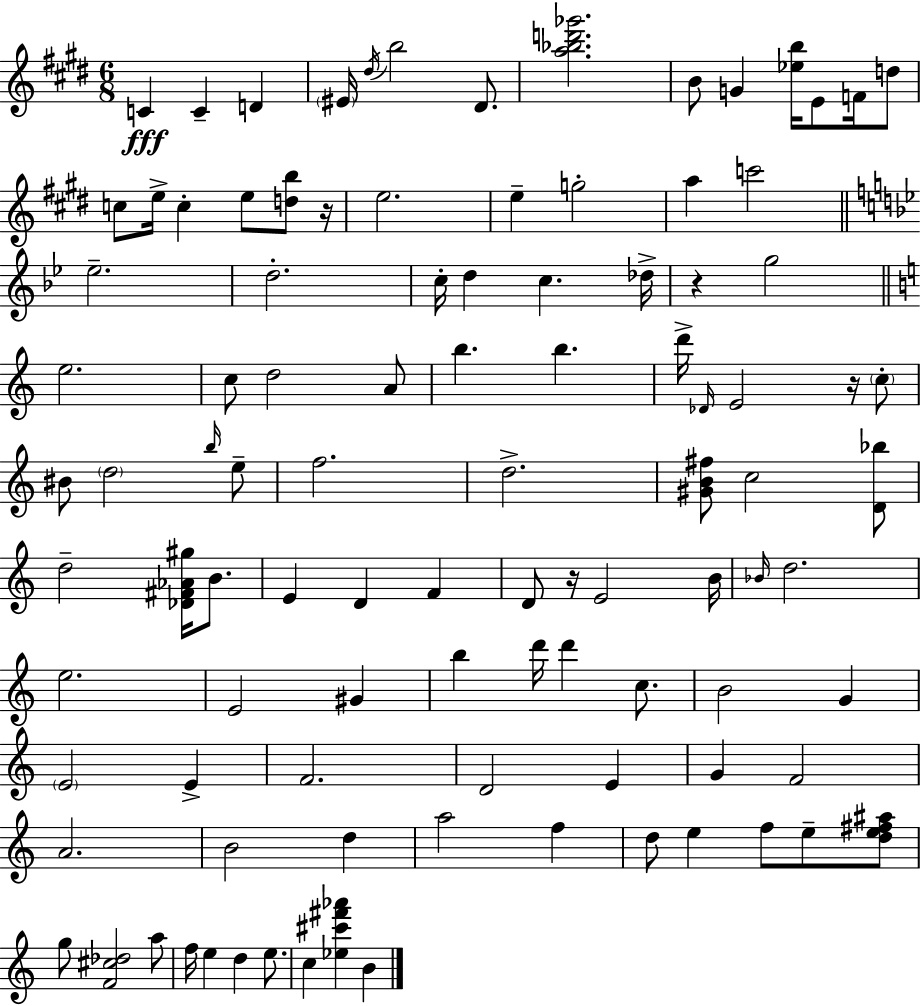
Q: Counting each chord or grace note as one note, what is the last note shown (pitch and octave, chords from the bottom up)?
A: B4